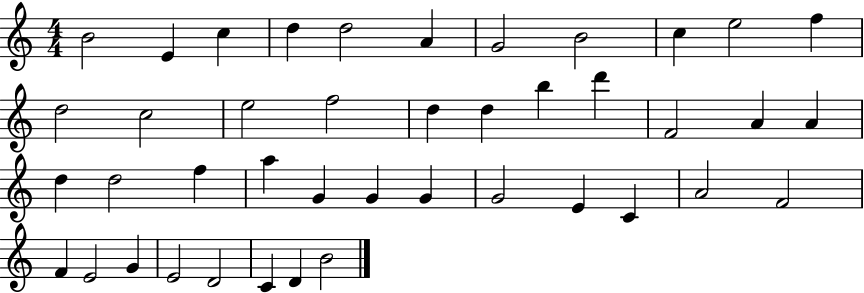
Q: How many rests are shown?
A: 0